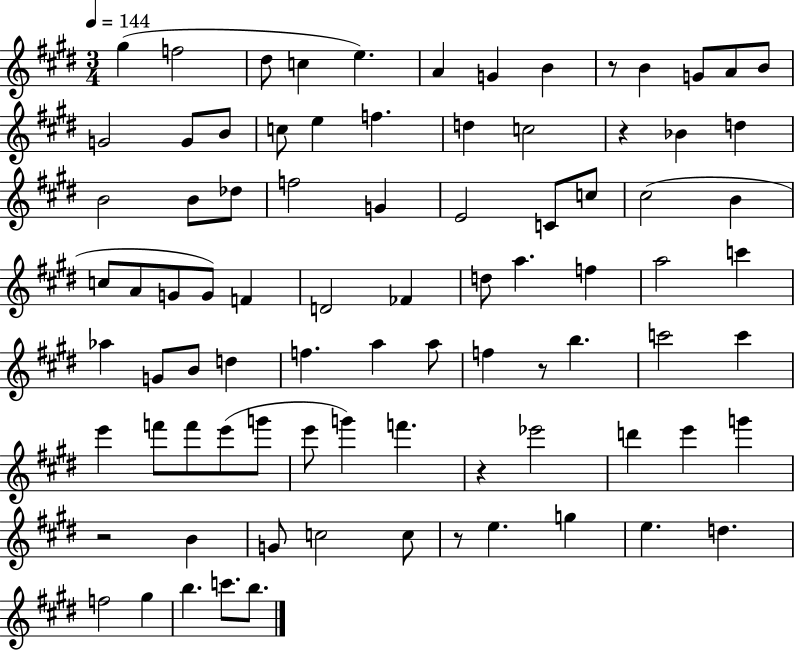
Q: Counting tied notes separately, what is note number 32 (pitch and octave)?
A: B4